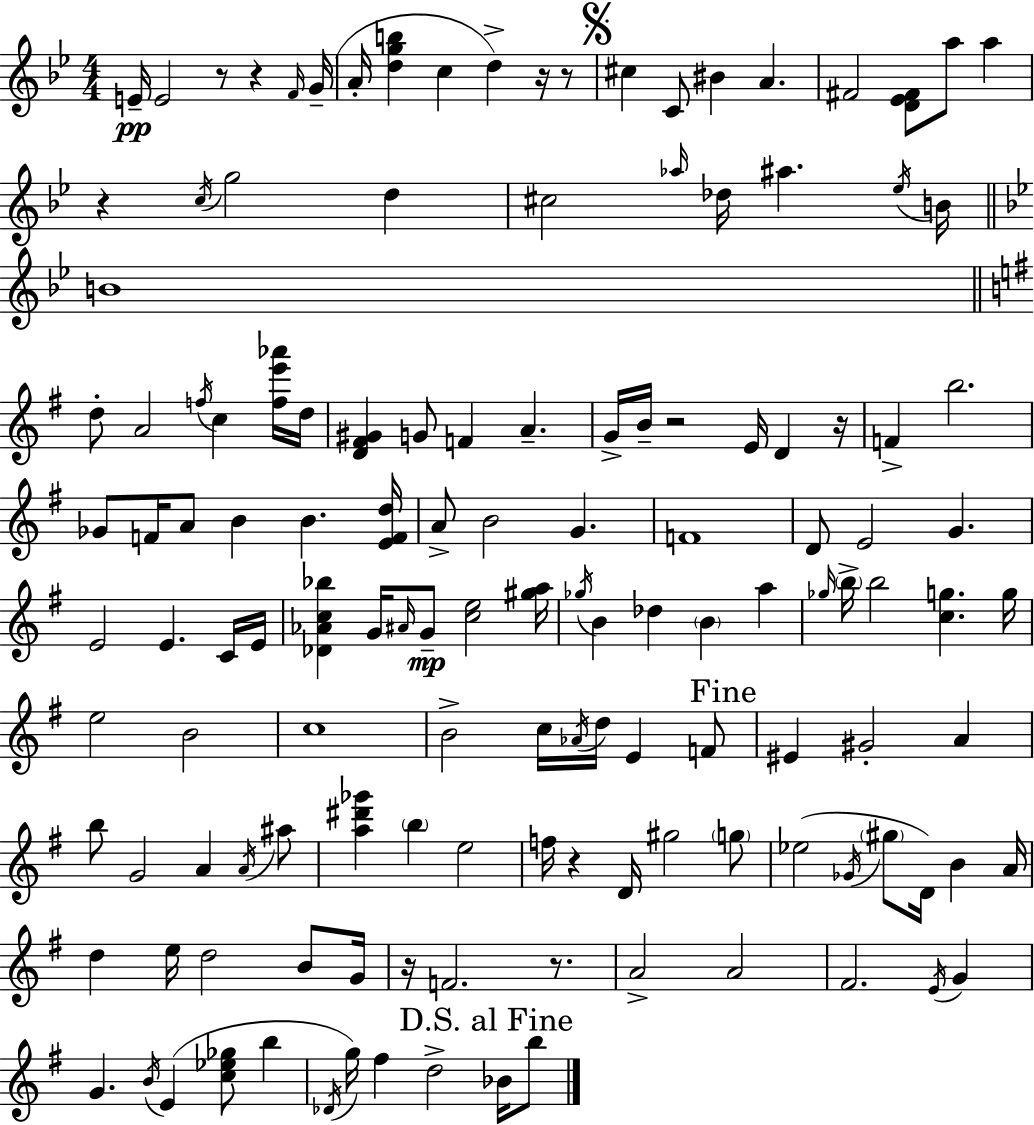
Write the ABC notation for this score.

X:1
T:
M:4/4
L:1/8
K:Bb
!pp!!tenuto!=E/2 =E4 z z2 {F/2} (!tenuto!G/2 | .A/2 [dg=b]2 c2 !accent!d2) z/2 z !segno!| ^c2 =C ^B2 A3 | ^F4 [DE^F] a a2 |
z2 {/c/2} g4 d2 | ^c4 {_a/2} _d/2 ^a3 {/e/2} =B/2 ||
K:Bb
=B8 ||
K:G
.d A4 {/=f/2} c2 [=fe'_a']/2 d/2 | [DF^G]2 =G =F2 !tenuto!A3 | !accent!G/2 !tenuto!B/2 z4 E/2 D2 z/2 | !accent!=F2 b6 |
_G =F/2 A B2 B3 [E=Fd]/2 | !accent!A B4 G3 | =F8 | D E4 G3 |
E4 E3 C/2 E/2 | [_D_Ac_b]2 G/2 {^A/2} !mp!!tenuto!G [ce]4 [^g=a]/2 | {/_g/2} B2 _d2 B2 a2 | {_g/2} !accent!b/2 b4 [c=g]3 =g/2 |
e4 B4 | c8 | !accent!B4 c/2 {/_A/2} d/2 E2 =F "^Fine"| ^E2 .^G4 A2 |
b G4 A2 {/A/2} ^a | [a^d'_g']2 b2 e4 | =f/2 z2 D/2 ^g4 =g | (_e4 {/_G/2} ^g D/2) B2 A/2 |
d2 e/2 d4 B G/2 | z/2 =F6 z3/2 | !accent!A4 A4 | F6 {/E/2} G2 |
G3 {/B/2} (E2 [c_e_g] b2 | {/_D/2} g/2) f2 !accent!=d4 _B/2 =b "^D.S. al Fine"|]